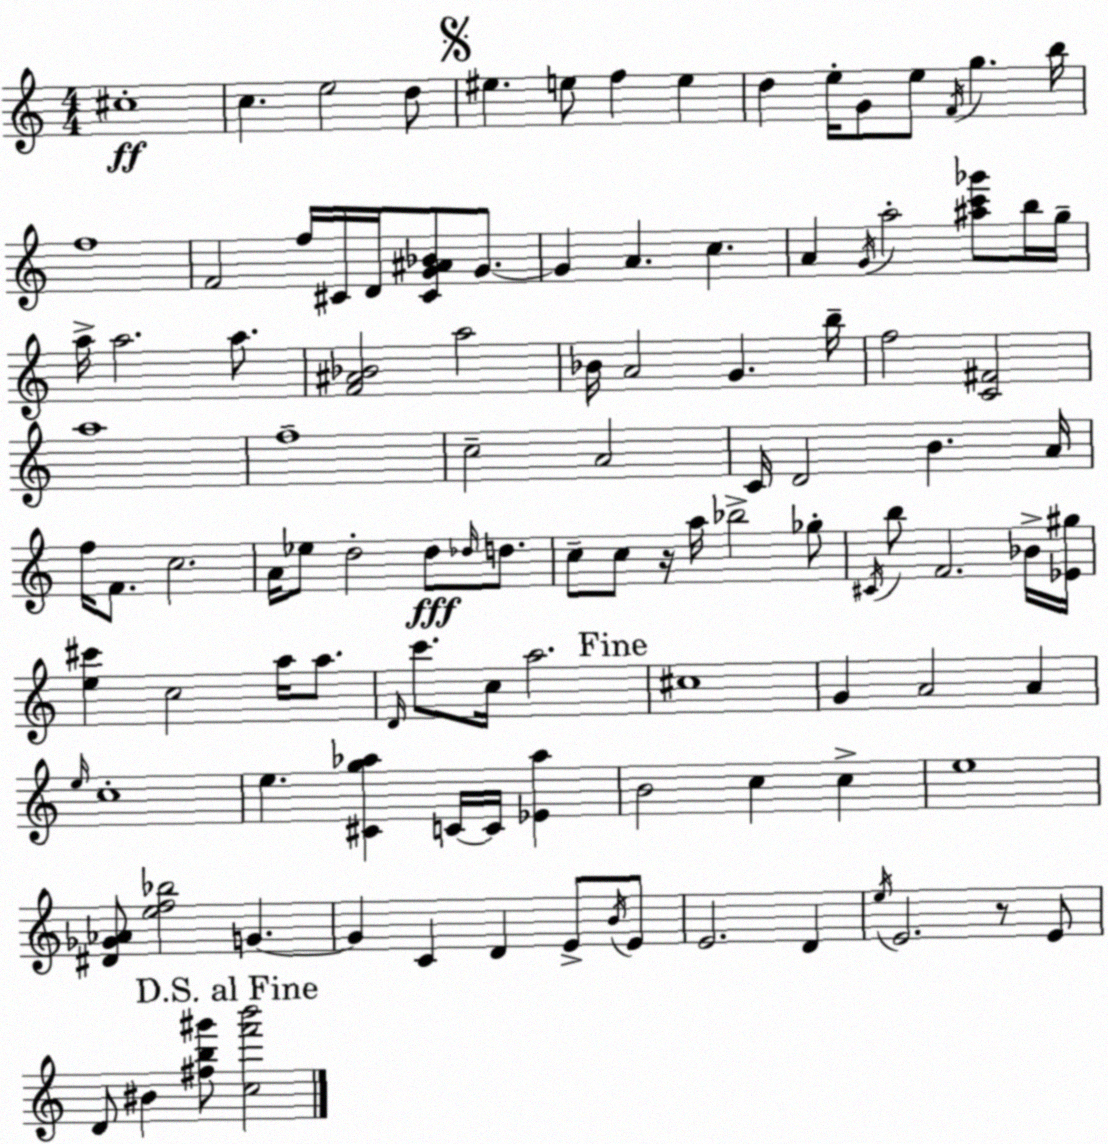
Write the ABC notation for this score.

X:1
T:
M:4/4
L:1/8
K:Am
!ff!.^c8 | c3 e4 d !segno!| ^e3 =e f2 =e2 | d2 .e/2 G e {/F/2} g3 b/2 |
f8 | F4 f/2 ^C/2 D/2 [^CG^A_B] G3/2- | G2 A3 c3 | A2 {/G/2} .a4 [^ac'_g'] b/2 !tenuto!=g/2 |
!accent!a/2 a6 a3/2 | [F^A_B]4 =a4 | _B/2 A4 G3 !tenuto!=b/2 | f4 [C^F]4 |
a8 | !tenuto!f8 | !tenuto!c4 A4 | C/2 D4 B3 A/2 |
f/2 F3/2 c6 | A/2 _e .d4 !fff!d {_d/2} =d3/2 | !tenuto!c c z/2 a/2 !accent!_b4 ._g | {/^C/2} b F6 !accent!_B/2 [_E^g]/2 |
[e^c']2 =c4 a/2 a3/2 | {D/2} c'3/2 c/2 a6 "^Fine"| ^c8 | G2 A4 A2 |
{e/2} .c8 | e3 [^Cg_a]2 =C/2- =C/2 [_E_a]2 | B4 c2 !accent!c2 | e8 |
[^D_G_A] [ef_b]4 =G3- | G2 C2 D2 !accent!E {/B/2} E | E6 D2 | {/e/2} E6 z E |
D ^B2 [^f=b^g'] [c=f'=b']4 "^D.S. al Fine"|]